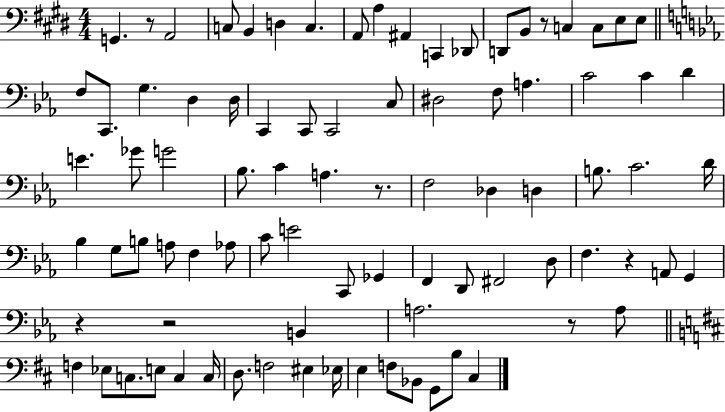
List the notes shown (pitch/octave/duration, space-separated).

G2/q. R/e A2/h C3/e B2/q D3/q C3/q. A2/e A3/q A#2/q C2/q Db2/e D2/e B2/e R/e C3/q C3/e E3/e E3/e F3/e C2/e. G3/q. D3/q D3/s C2/q C2/e C2/h C3/e D#3/h F3/e A3/q. C4/h C4/q D4/q E4/q. Gb4/e G4/h Bb3/e. C4/q A3/q. R/e. F3/h Db3/q D3/q B3/e. C4/h. D4/s Bb3/q G3/e B3/e A3/e F3/q Ab3/e C4/e E4/h C2/e Gb2/q F2/q D2/e F#2/h D3/e F3/q. R/q A2/e G2/q R/q R/h B2/q A3/h. R/e A3/e F3/q Eb3/e C3/e. E3/e C3/q C3/s D3/e. F3/h E#3/q Eb3/s E3/q F3/e Bb2/e G2/e B3/e C#3/q